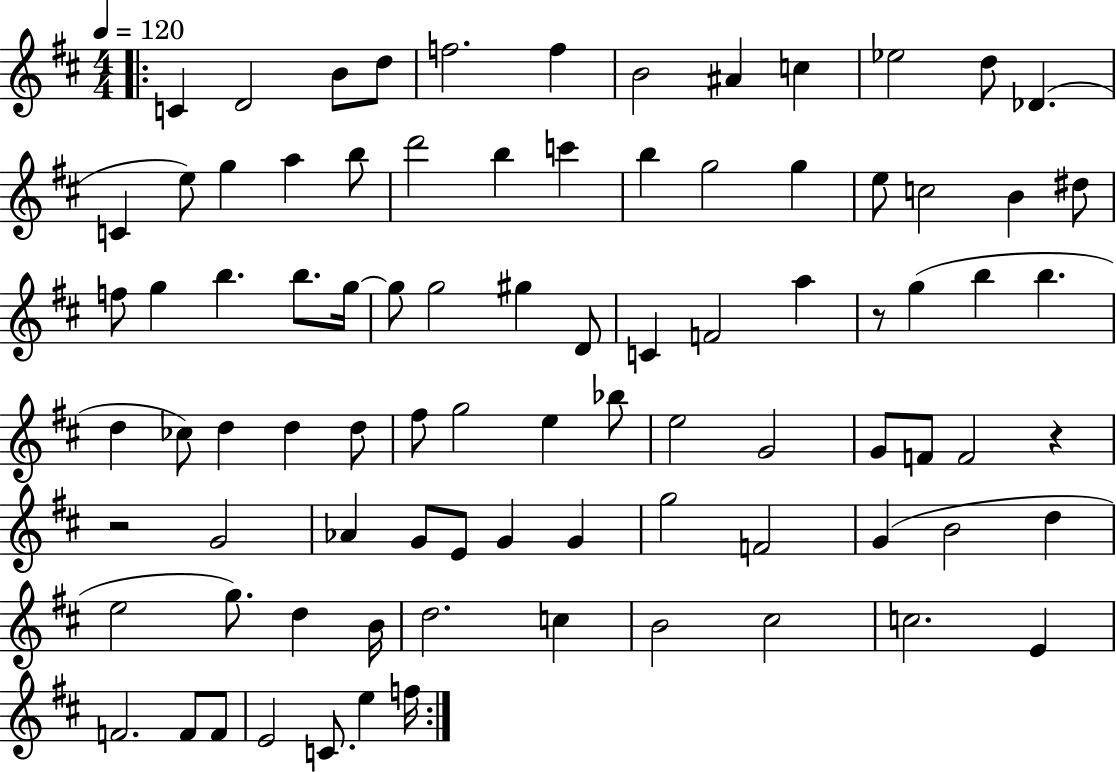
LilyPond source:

{
  \clef treble
  \numericTimeSignature
  \time 4/4
  \key d \major
  \tempo 4 = 120
  \repeat volta 2 { \bar ".|:" c'4 d'2 b'8 d''8 | f''2. f''4 | b'2 ais'4 c''4 | ees''2 d''8 des'4.( | \break c'4 e''8) g''4 a''4 b''8 | d'''2 b''4 c'''4 | b''4 g''2 g''4 | e''8 c''2 b'4 dis''8 | \break f''8 g''4 b''4. b''8. g''16~ | g''8 g''2 gis''4 d'8 | c'4 f'2 a''4 | r8 g''4( b''4 b''4. | \break d''4 ces''8) d''4 d''4 d''8 | fis''8 g''2 e''4 bes''8 | e''2 g'2 | g'8 f'8 f'2 r4 | \break r2 g'2 | aes'4 g'8 e'8 g'4 g'4 | g''2 f'2 | g'4( b'2 d''4 | \break e''2 g''8.) d''4 b'16 | d''2. c''4 | b'2 cis''2 | c''2. e'4 | \break f'2. f'8 f'8 | e'2 c'8. e''4 f''16 | }
}